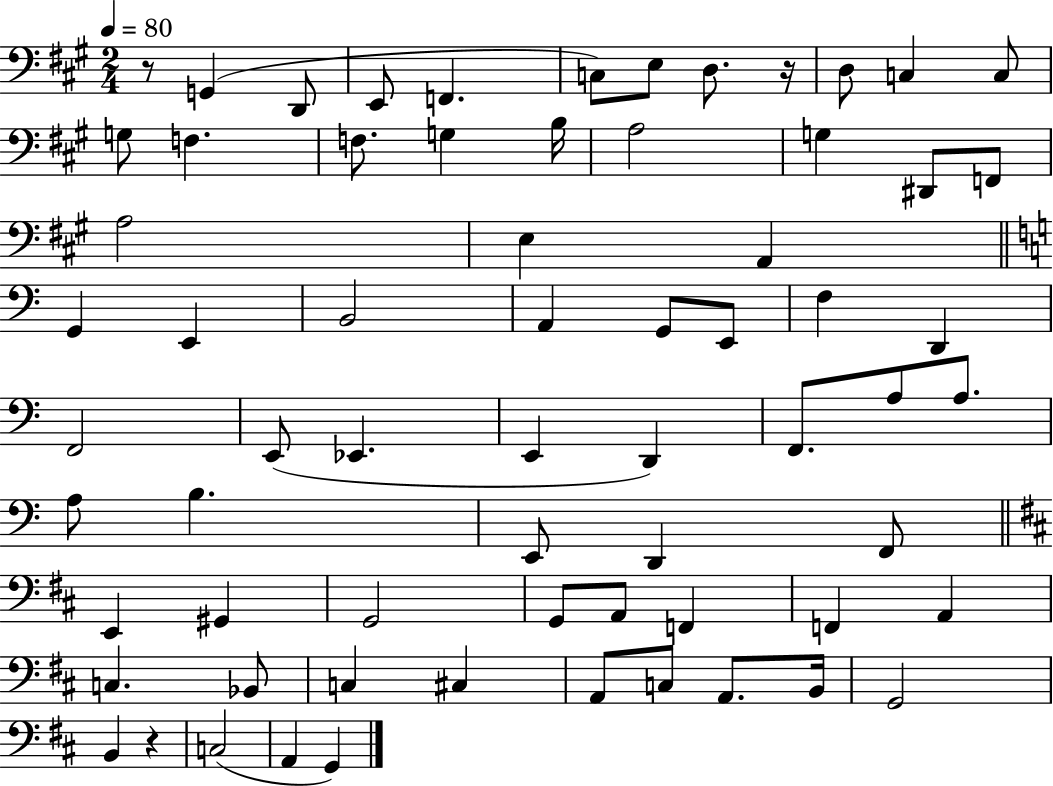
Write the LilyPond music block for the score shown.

{
  \clef bass
  \numericTimeSignature
  \time 2/4
  \key a \major
  \tempo 4 = 80
  r8 g,4( d,8 | e,8 f,4. | c8) e8 d8. r16 | d8 c4 c8 | \break g8 f4. | f8. g4 b16 | a2 | g4 dis,8 f,8 | \break a2 | e4 a,4 | \bar "||" \break \key a \minor g,4 e,4 | b,2 | a,4 g,8 e,8 | f4 d,4 | \break f,2 | e,8( ees,4. | e,4 d,4) | f,8. a8 a8. | \break a8 b4. | e,8 d,4 f,8 | \bar "||" \break \key b \minor e,4 gis,4 | g,2 | g,8 a,8 f,4 | f,4 a,4 | \break c4. bes,8 | c4 cis4 | a,8 c8 a,8. b,16 | g,2 | \break b,4 r4 | c2( | a,4 g,4) | \bar "|."
}